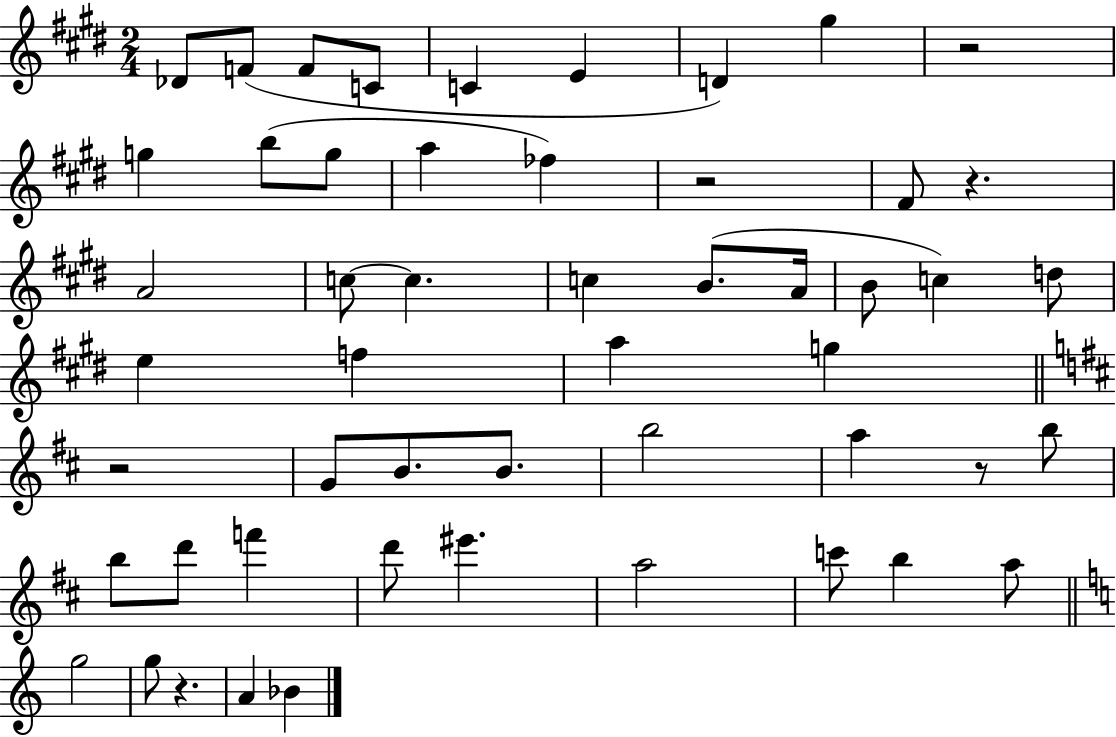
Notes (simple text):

Db4/e F4/e F4/e C4/e C4/q E4/q D4/q G#5/q R/h G5/q B5/e G5/e A5/q Fb5/q R/h F#4/e R/q. A4/h C5/e C5/q. C5/q B4/e. A4/s B4/e C5/q D5/e E5/q F5/q A5/q G5/q R/h G4/e B4/e. B4/e. B5/h A5/q R/e B5/e B5/e D6/e F6/q D6/e E#6/q. A5/h C6/e B5/q A5/e G5/h G5/e R/q. A4/q Bb4/q